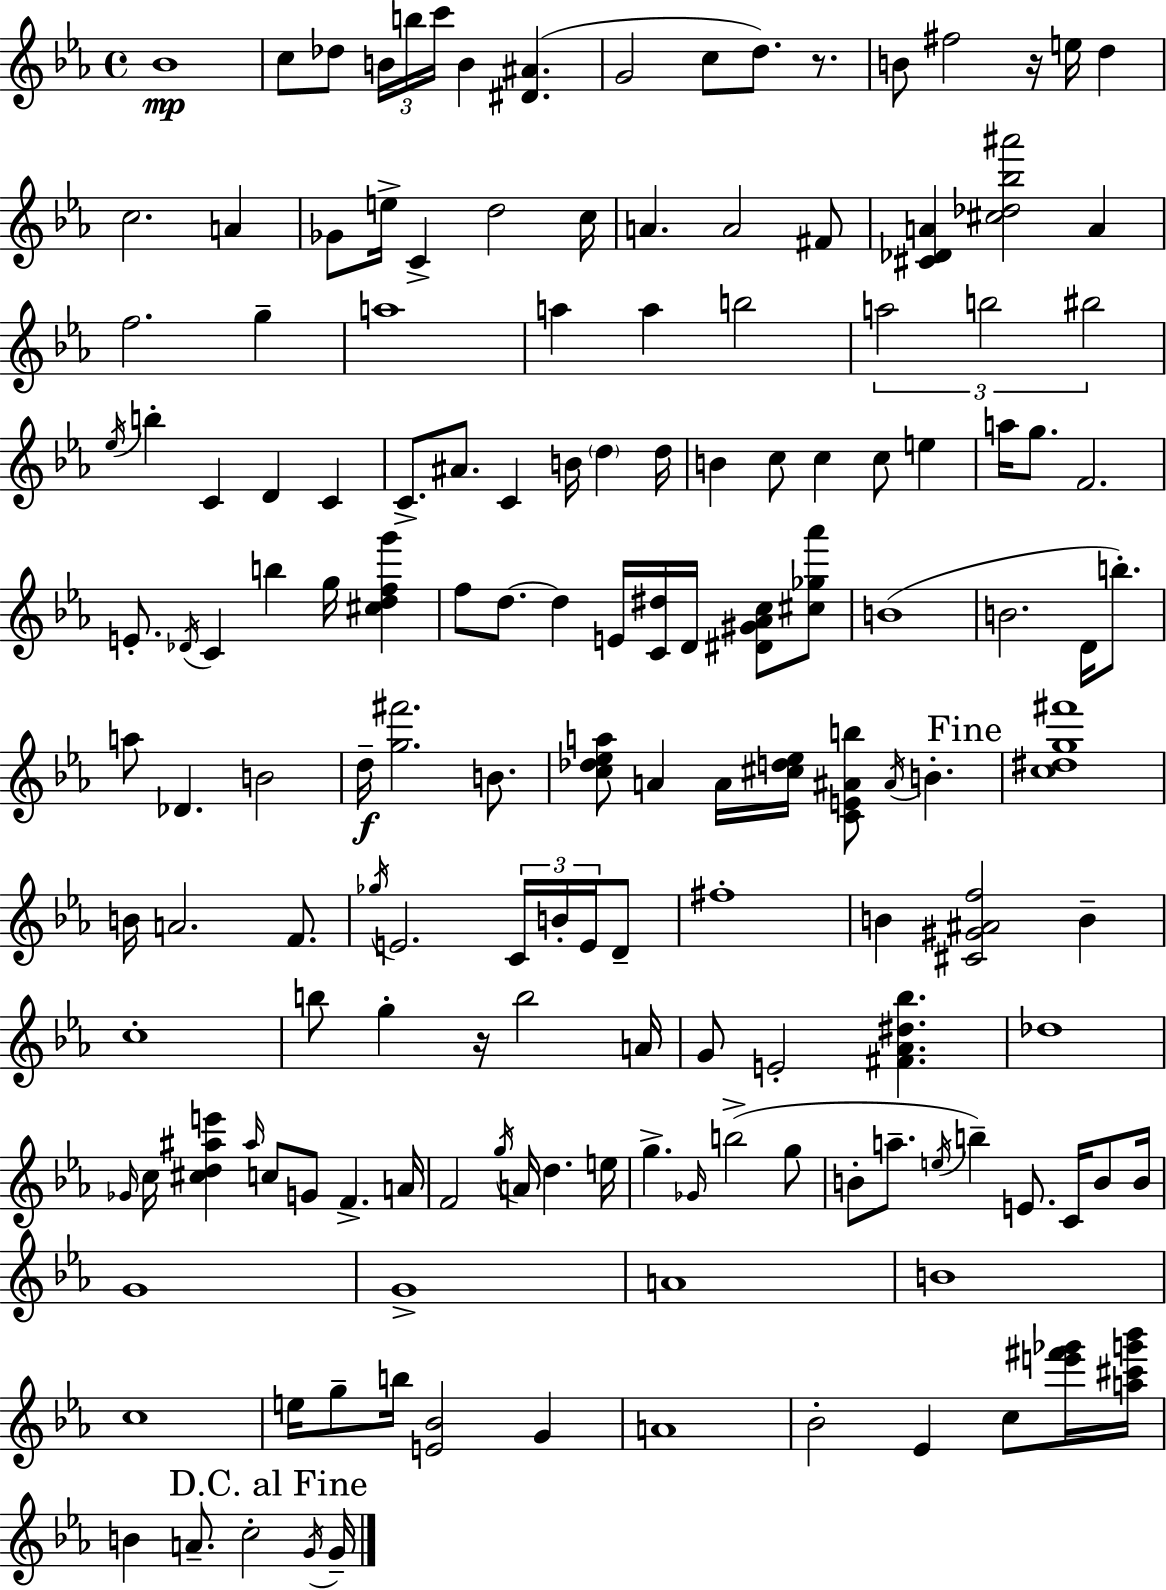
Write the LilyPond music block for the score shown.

{
  \clef treble
  \time 4/4
  \defaultTimeSignature
  \key c \minor
  bes'1\mp | c''8 des''8 \tuplet 3/2 { b'16 b''16 c'''16 } b'4 <dis' ais'>4.( | g'2 c''8 d''8.) r8. | b'8 fis''2 r16 e''16 d''4 | \break c''2. a'4 | ges'8 e''16-> c'4-> d''2 c''16 | a'4. a'2 fis'8 | <cis' des' a'>4 <cis'' des'' bes'' ais'''>2 a'4 | \break f''2. g''4-- | a''1 | a''4 a''4 b''2 | \tuplet 3/2 { a''2 b''2 bis''2 } | \break \acciaccatura { ees''16 } b''4-. c'4 d'4 c'4 | c'8.-> ais'8. c'4 b'16 \parenthesize d''4 d''16 | b'4 c''8 c''4 c''8 e''4 | a''16 g''8. f'2. | \break e'8.-. \acciaccatura { des'16 } c'4 b''4 g''16 <cis'' d'' f'' g'''>4 | f''8 d''8.~ d''4 e'16 <c' dis''>16 d'16 <dis' gis' aes' c''>8 <cis'' ges'' aes'''>8 | b'1( | b'2. d'16 b''8.-.) | \break a''8 des'4. b'2 | d''16--\f <g'' fis'''>2. b'8. | <c'' des'' ees'' a''>8 a'4 a'16 <cis'' d'' ees''>16 <c' e' ais' b''>8 \acciaccatura { ais'16 } b'4.-. | \once \override Score.RehearsalMark.break-visibility = #begin-of-line-invisible \once \override Score.RehearsalMark.self-alignment-X = #RIGHT \mark "Fine" <c'' dis'' g'' fis'''>1 | \break b'16 a'2. f'8. | \acciaccatura { ges''16 } e'2. \tuplet 3/2 { c'16 b'16-. e'16 } d'8-- | fis''1-. | b'4 <cis' gis' ais' f''>2 b'4-- | \break c''1-. | b''8 g''4-. r16 b''2 a'16 | g'8 e'2-. <fis' aes' dis'' bes''>4. | des''1 | \break \grace { ges'16 } c''16 <cis'' d'' ais'' e'''>4 \grace { ais''16 } c''8 g'8 f'4.-> a'16 | f'2 \acciaccatura { g''16 } a'16 d''4. e''16 | g''4.-> \grace { ges'16 }( b''2-> g''8 | b'8-. a''8.-- \acciaccatura { e''16 }) b''4-- e'8. c'16 b'8 b'16 | \break g'1 | g'1-> | a'1 | b'1 | \break c''1 | e''16 g''8-- b''16 <e' bes'>2 g'4 | a'1 | bes'2-. ees'4 c''8 <e''' fis''' ges'''>16 <a'' cis''' g''' bes'''>16 | \break b'4 a'8.-- c''2-. \acciaccatura { g'16 } g'16-- | \once \override Score.RehearsalMark.break-visibility = #begin-of-line-invisible \once \override Score.RehearsalMark.self-alignment-X = #RIGHT \mark "D.C. al Fine" \bar "|."
}